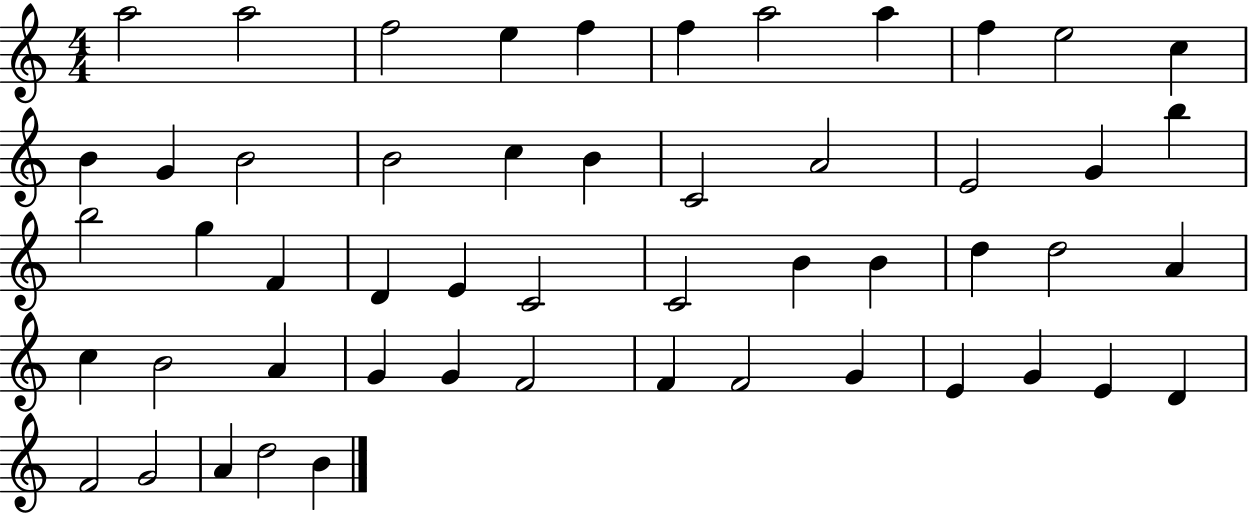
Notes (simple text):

A5/h A5/h F5/h E5/q F5/q F5/q A5/h A5/q F5/q E5/h C5/q B4/q G4/q B4/h B4/h C5/q B4/q C4/h A4/h E4/h G4/q B5/q B5/h G5/q F4/q D4/q E4/q C4/h C4/h B4/q B4/q D5/q D5/h A4/q C5/q B4/h A4/q G4/q G4/q F4/h F4/q F4/h G4/q E4/q G4/q E4/q D4/q F4/h G4/h A4/q D5/h B4/q